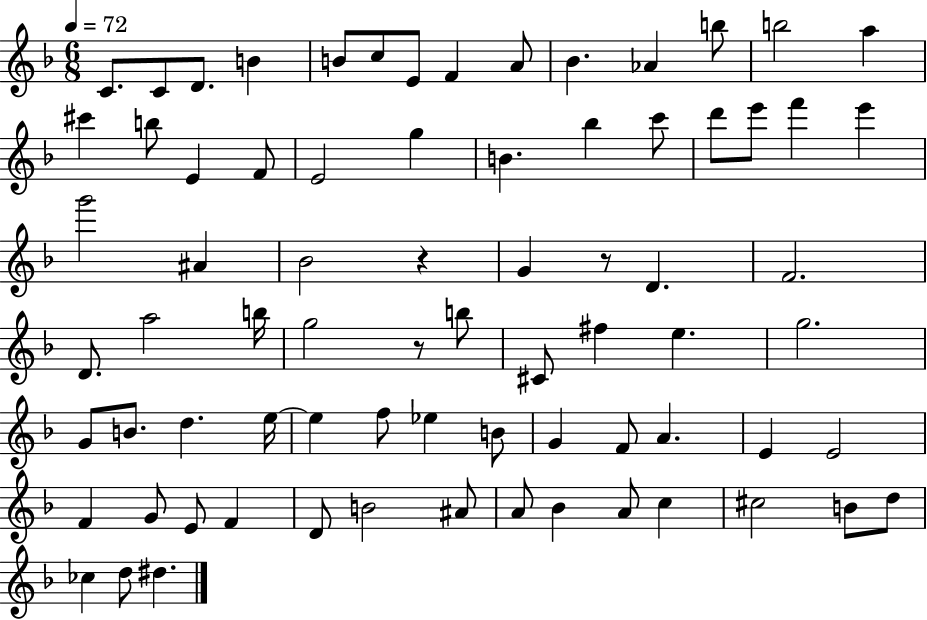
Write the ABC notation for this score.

X:1
T:
M:6/8
L:1/8
Q:1/4=72
K:F
C3/2 C D3/2 =B2 | =B c E F2 A | B3 _A2 =b | =b4 a2 |
^c'2 =b E2 F | E4 g2 | =B3 _b2 c' | d' e' f'2 e'2 |
g'4 ^A2 | B4 z2 | G2 z D3 | F6 |
D3/2 a4 =b/2 | g4 z =b | ^C ^f2 e3 | g6 |
G =B3/2 d3 e/2- | e2 f _e2 =B | G2 F A3 | E2 E4 |
F2 G E F2 | D =B4 ^A | A B2 A c2 | ^c4 =B d |
_c2 d ^d3 |]